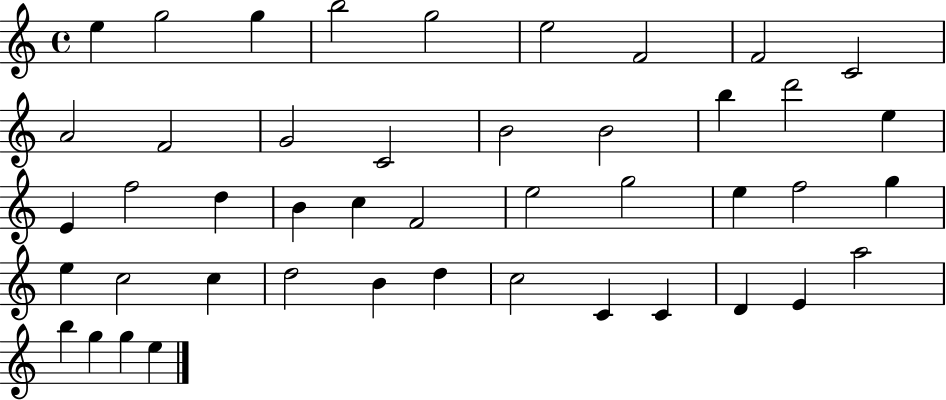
X:1
T:
M:C
L:1/8
K:C
e2 g4 g2 | b4 g4 | e4 F4 | F4 C4 |
A4 F4 | G4 C4 | B4 B4 | b2 d'4 e2 |
E2 f4 d2 | B2 c2 F4 | e4 g4 | e2 f4 g2 |
e2 c4 c2 | d4 B2 d2 | c4 C2 C2 | D2 E2 a4 |
b2 g2 g2 e2 |]